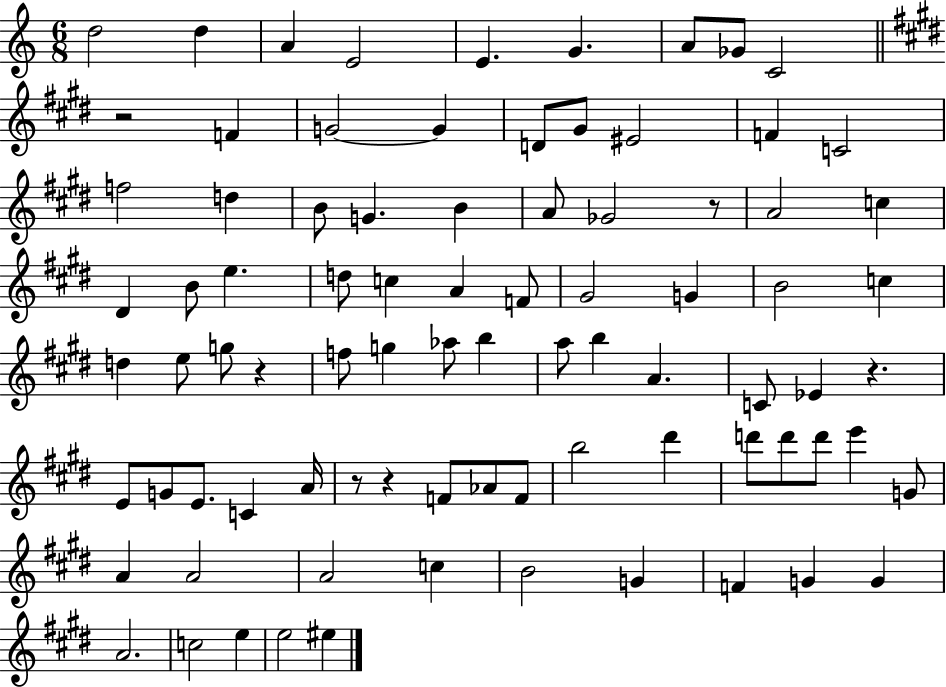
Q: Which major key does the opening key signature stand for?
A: C major